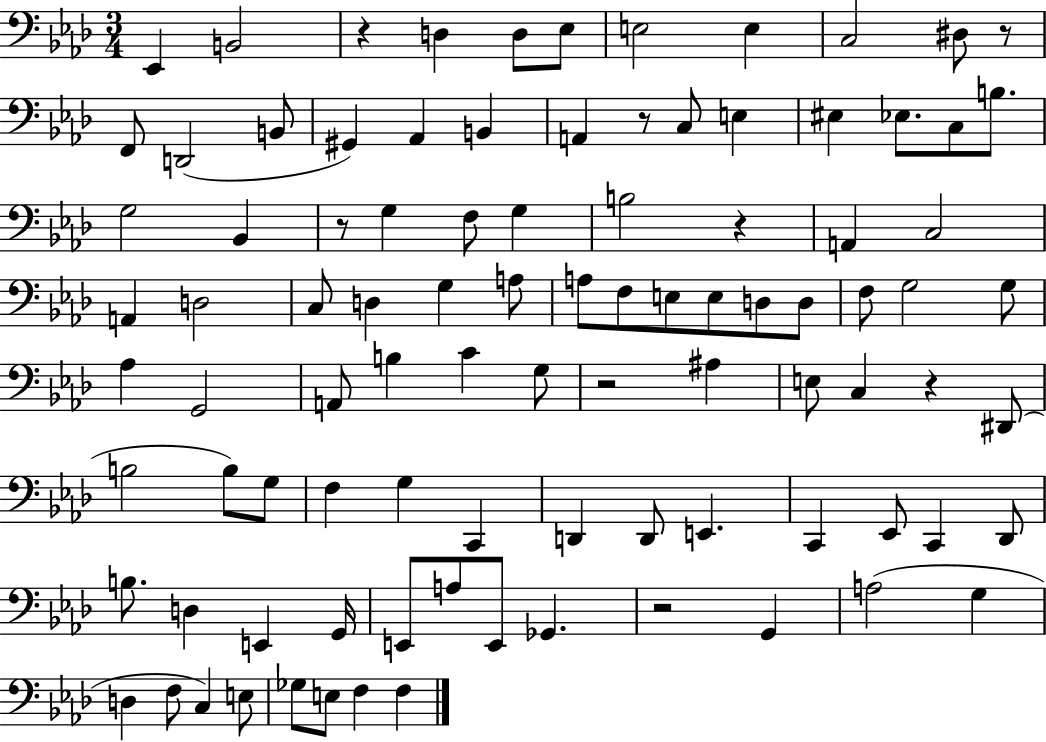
Eb2/q B2/h R/q D3/q D3/e Eb3/e E3/h E3/q C3/h D#3/e R/e F2/e D2/h B2/e G#2/q Ab2/q B2/q A2/q R/e C3/e E3/q E#3/q Eb3/e. C3/e B3/e. G3/h Bb2/q R/e G3/q F3/e G3/q B3/h R/q A2/q C3/h A2/q D3/h C3/e D3/q G3/q A3/e A3/e F3/e E3/e E3/e D3/e D3/e F3/e G3/h G3/e Ab3/q G2/h A2/e B3/q C4/q G3/e R/h A#3/q E3/e C3/q R/q D#2/e B3/h B3/e G3/e F3/q G3/q C2/q D2/q D2/e E2/q. C2/q Eb2/e C2/q Db2/e B3/e. D3/q E2/q G2/s E2/e A3/e E2/e Gb2/q. R/h G2/q A3/h G3/q D3/q F3/e C3/q E3/e Gb3/e E3/e F3/q F3/q